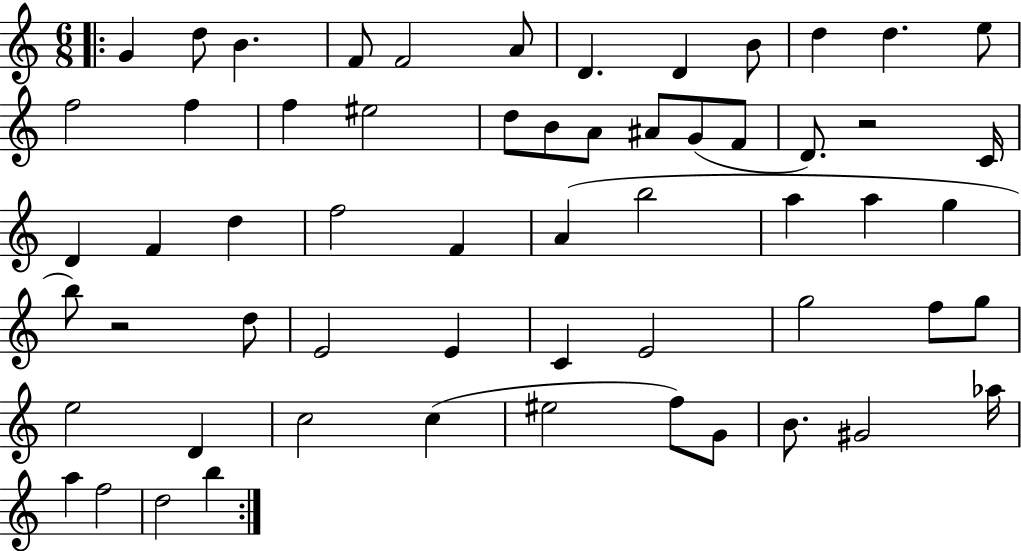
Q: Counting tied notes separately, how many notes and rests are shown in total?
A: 59